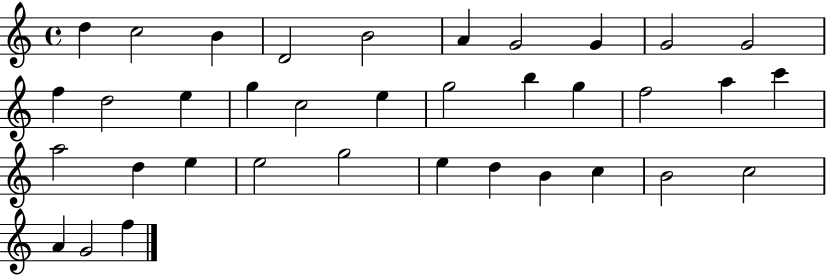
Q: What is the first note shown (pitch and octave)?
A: D5